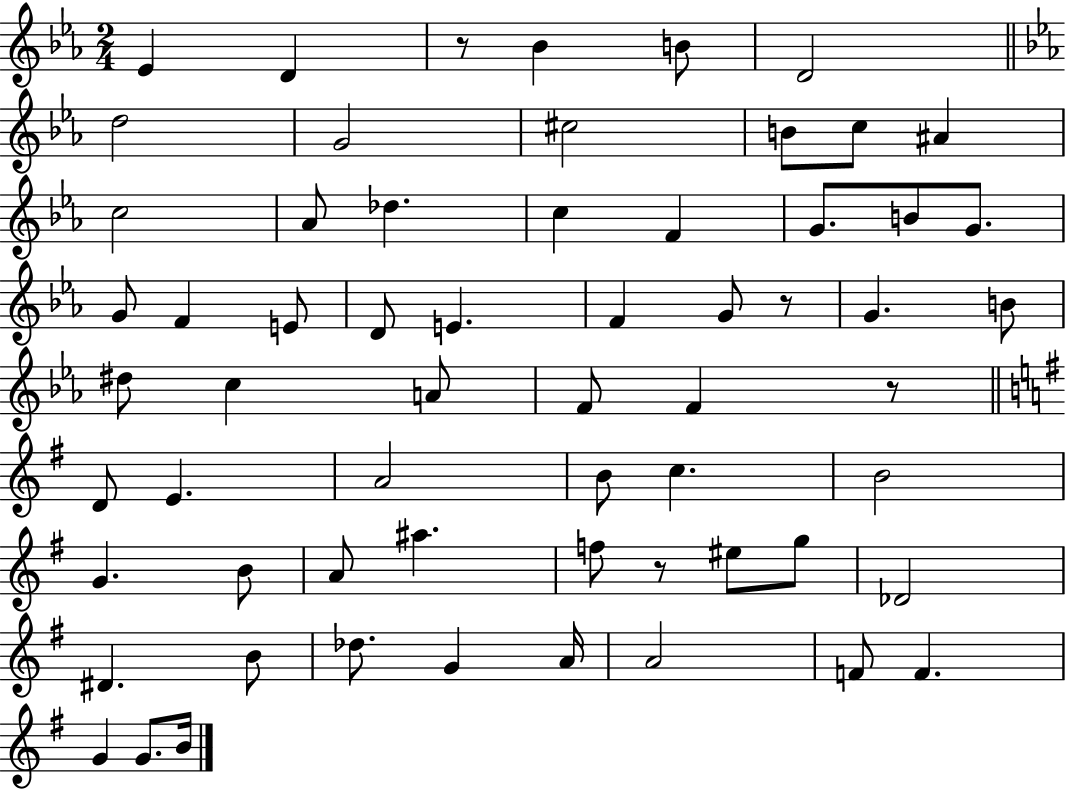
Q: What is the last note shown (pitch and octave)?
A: B4